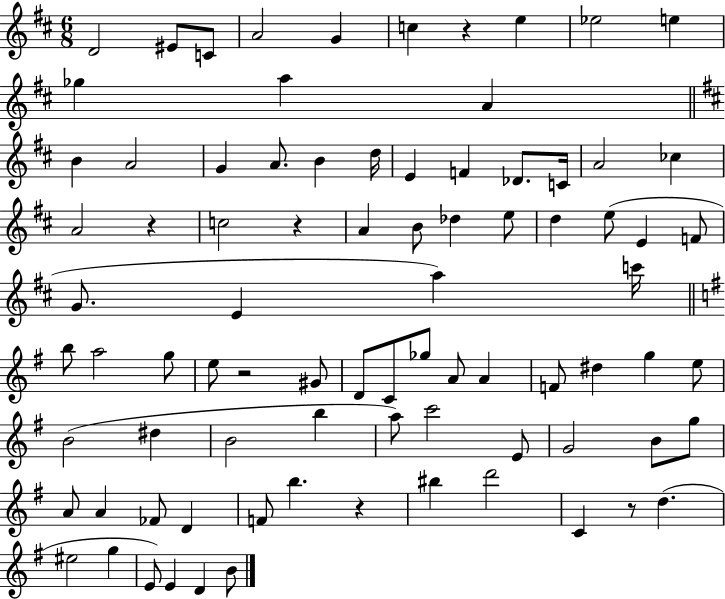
{
  \clef treble
  \numericTimeSignature
  \time 6/8
  \key d \major
  d'2 eis'8 c'8 | a'2 g'4 | c''4 r4 e''4 | ees''2 e''4 | \break ges''4 a''4 a'4 | \bar "||" \break \key d \major b'4 a'2 | g'4 a'8. b'4 d''16 | e'4 f'4 des'8. c'16 | a'2 ces''4 | \break a'2 r4 | c''2 r4 | a'4 b'8 des''4 e''8 | d''4 e''8( e'4 f'8 | \break g'8. e'4 a''4) c'''16 | \bar "||" \break \key g \major b''8 a''2 g''8 | e''8 r2 gis'8 | d'8 c'8 ges''8 a'8 a'4 | f'8 dis''4 g''4 e''8 | \break b'2( dis''4 | b'2 b''4 | a''8) c'''2 e'8 | g'2 b'8 g''8 | \break a'8 a'4 fes'8 d'4 | f'8 b''4. r4 | bis''4 d'''2 | c'4 r8 d''4.( | \break eis''2 g''4 | e'8) e'4 d'4 b'8 | \bar "|."
}